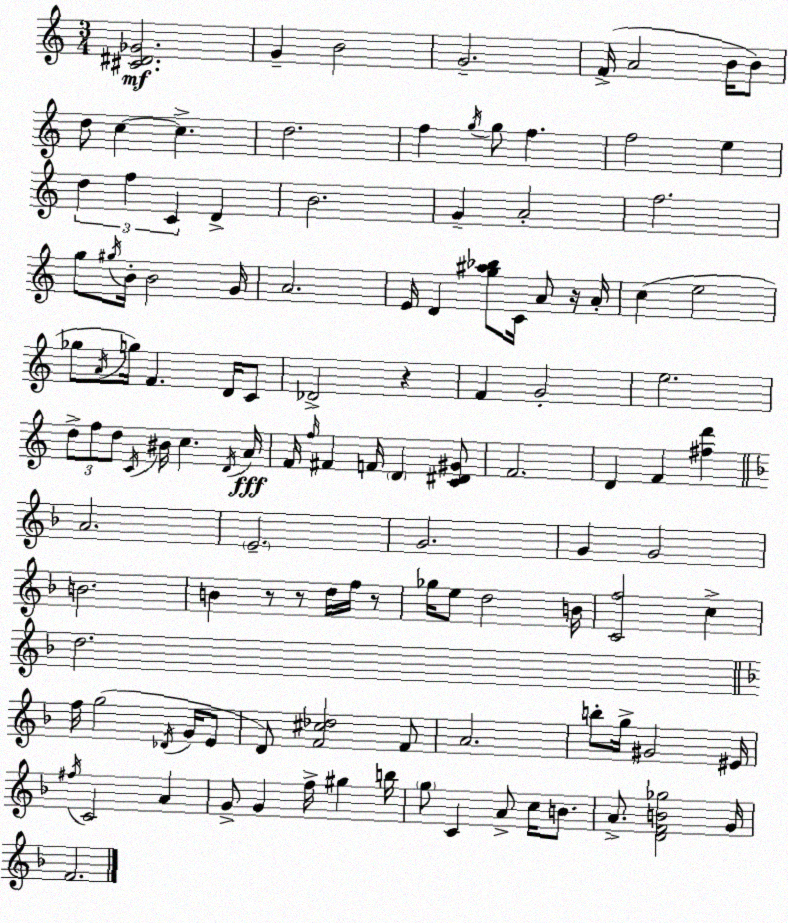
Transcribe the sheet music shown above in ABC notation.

X:1
T:
M:3/4
L:1/8
K:C
!mf![^C^D_G]6 | !tenuto!G2 B4 | !tenuto!G6 | (!accent!F/2 A4 B/2 B) |
d c2- !accent!c3 | d6 | f2 {/g/2} g f3 | f4 e2 |
(3d2 f2 C2 !accent!D2 | B6 | !tenuto!G2 .A4 | f6 |
g {/^g/2} .B/2 B4 =G/2 | A6 | E/2 D2 [g^a_b] C/2 =A z/2 .=A/2 | (c2 e4 |
_g {/A/2} =g/2) F3 D/2 C | !accent!_D4 z2 | F2 .G4 | e6 |
(3!accent!d f d {/C/2} ^B/2 c3 {/D/2} !fff!A/2 | F/2 {f/2} ^F2 =F/2 D2 [C^D^G] | F6 | D2 F2 [^fd']2 ||
K:F
A6 | !tenuto!E6 | G6 | G2 G4 |
=B6 | =B2 z z d/2 f/2 z | _g/2 e d4 =B/2 | [Cf]4 !accent!c2 |
d6 ||
K:Dm
f/2 (g4 {/_D/2} G/2 E | D) [F^c_d]4 F | A6 | .=b !accent!g/2 ^G4 ^E/2 |
{/^f/2} C4 A2 | !accent!G G2 !accent!f/2 ^g2 =b/2 | g C2 !accent!A c/2 =B3/2 | !accent!A3/2 [DF=B_g]4 =G/2 |
F6 |]